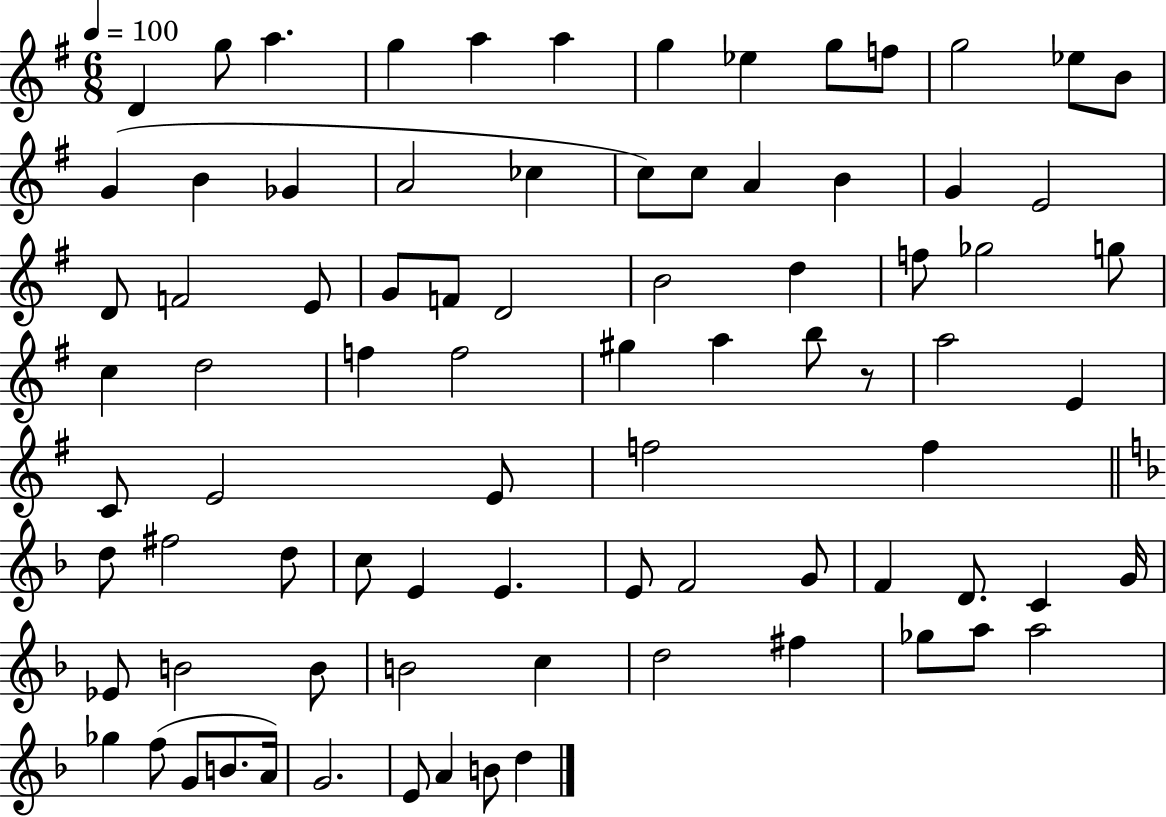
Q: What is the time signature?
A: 6/8